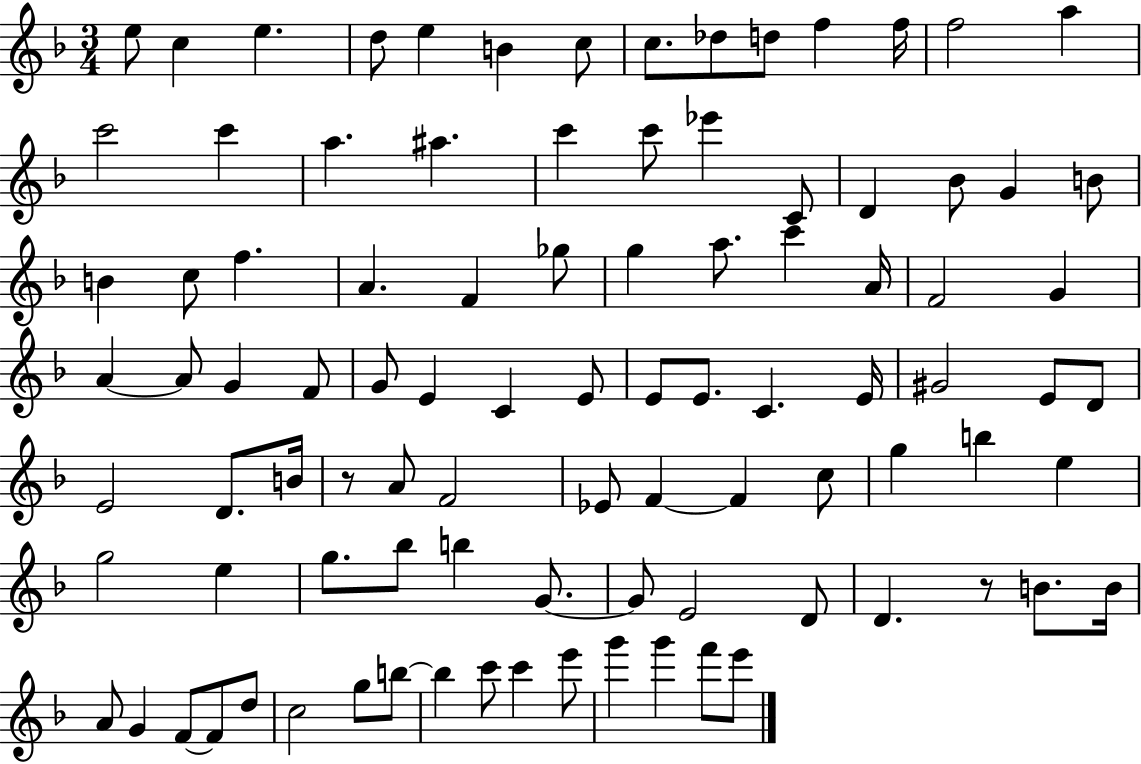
X:1
T:
M:3/4
L:1/8
K:F
e c2 e3 | d e2 =B2 c | c3/2 _d =d f2 f/2 | f4 a2 |
c'4 c'2 | a3 ^a3 | c'2 c' _e'2 C | D2 B G2 =B |
=B2 c f3 | A3 F2 _g | g2 a3/2 c'2 A/2 | F4 G2 |
A2- A G2 F | G E2 C2 E | E E3/2 C3 E/2 | ^G4 E D |
E4 D3/2 =B/2 | z A F4 | _E F2- F2 c | g2 =b2 e2 |
g4 e2 | g3/2 b =b2 G3/2- | G E4 D | D3 z =B3/2 =B/2 |
A G2 F- F d | c4 g =b- | =b2 c' c'2 e' | g'2 g'2 f' e' |]